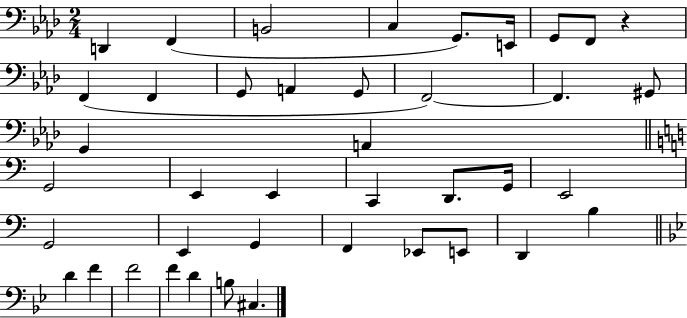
{
  \clef bass
  \numericTimeSignature
  \time 2/4
  \key aes \major
  d,4 f,4( | b,2 | c4 g,8.) e,16 | g,8 f,8 r4 | \break f,4( f,4 | g,8 a,4 g,8 | f,2~) | f,4. gis,8 | \break g,4 a,4 | \bar "||" \break \key c \major g,2 | e,4 e,4 | c,4 d,8. g,16 | e,2 | \break g,2 | e,4 g,4 | f,4 ees,8 e,8 | d,4 b4 | \break \bar "||" \break \key bes \major d'4 f'4 | f'2 | f'4 d'4 | b8 cis4. | \break \bar "|."
}